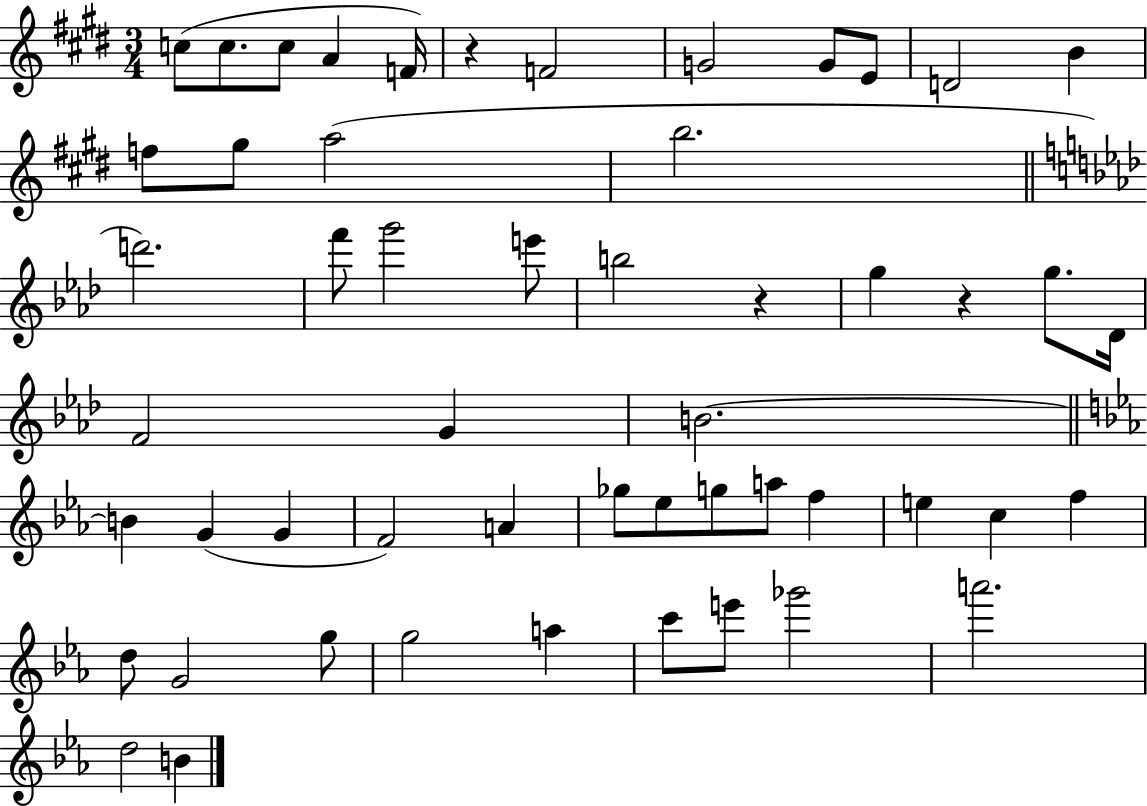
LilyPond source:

{
  \clef treble
  \numericTimeSignature
  \time 3/4
  \key e \major
  c''8( c''8. c''8 a'4 f'16) | r4 f'2 | g'2 g'8 e'8 | d'2 b'4 | \break f''8 gis''8 a''2( | b''2. | \bar "||" \break \key aes \major d'''2.) | f'''8 g'''2 e'''8 | b''2 r4 | g''4 r4 g''8. des'16 | \break f'2 g'4 | b'2.~ | \bar "||" \break \key c \minor b'4 g'4( g'4 | f'2) a'4 | ges''8 ees''8 g''8 a''8 f''4 | e''4 c''4 f''4 | \break d''8 g'2 g''8 | g''2 a''4 | c'''8 e'''8 ges'''2 | a'''2. | \break d''2 b'4 | \bar "|."
}